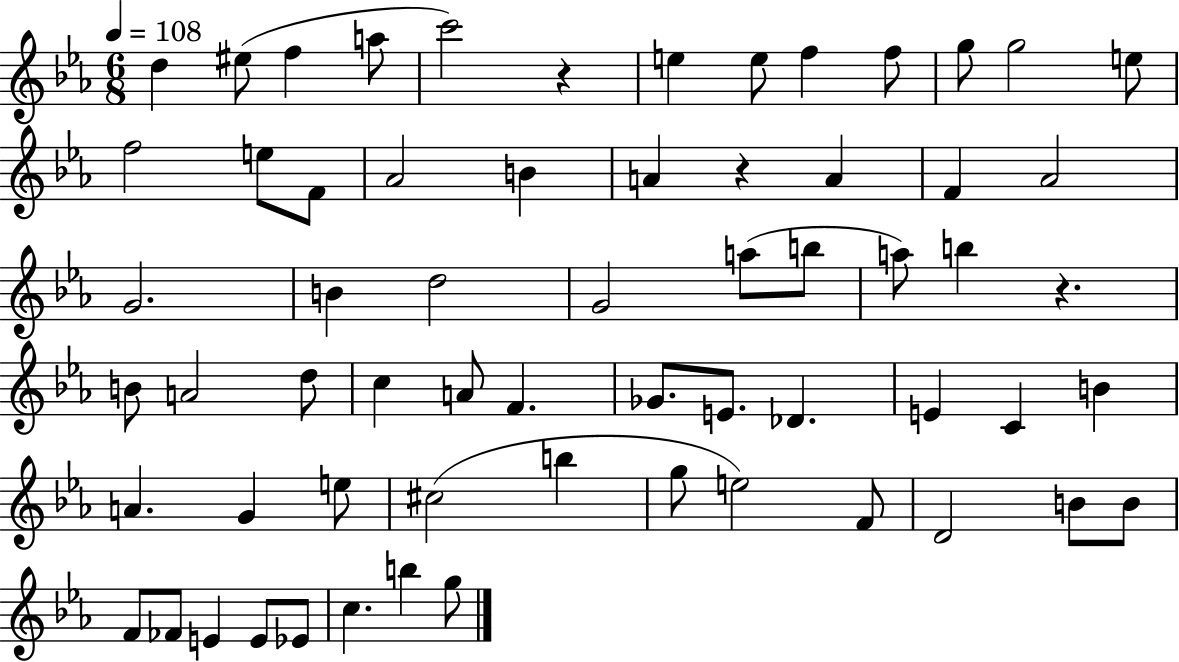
{
  \clef treble
  \numericTimeSignature
  \time 6/8
  \key ees \major
  \tempo 4 = 108
  d''4 eis''8( f''4 a''8 | c'''2) r4 | e''4 e''8 f''4 f''8 | g''8 g''2 e''8 | \break f''2 e''8 f'8 | aes'2 b'4 | a'4 r4 a'4 | f'4 aes'2 | \break g'2. | b'4 d''2 | g'2 a''8( b''8 | a''8) b''4 r4. | \break b'8 a'2 d''8 | c''4 a'8 f'4. | ges'8. e'8. des'4. | e'4 c'4 b'4 | \break a'4. g'4 e''8 | cis''2( b''4 | g''8 e''2) f'8 | d'2 b'8 b'8 | \break f'8 fes'8 e'4 e'8 ees'8 | c''4. b''4 g''8 | \bar "|."
}